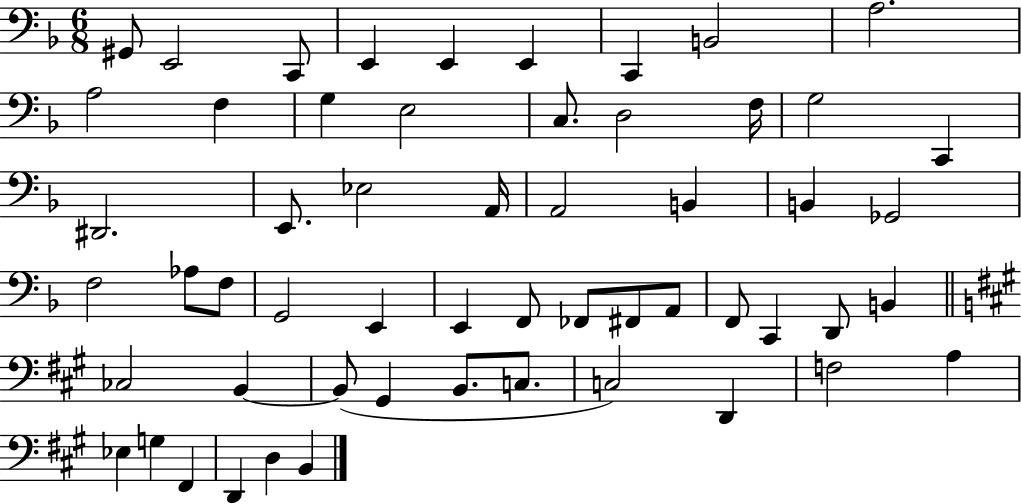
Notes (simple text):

G#2/e E2/h C2/e E2/q E2/q E2/q C2/q B2/h A3/h. A3/h F3/q G3/q E3/h C3/e. D3/h F3/s G3/h C2/q D#2/h. E2/e. Eb3/h A2/s A2/h B2/q B2/q Gb2/h F3/h Ab3/e F3/e G2/h E2/q E2/q F2/e Fb2/e F#2/e A2/e F2/e C2/q D2/e B2/q Cb3/h B2/q B2/e G#2/q B2/e. C3/e. C3/h D2/q F3/h A3/q Eb3/q G3/q F#2/q D2/q D3/q B2/q